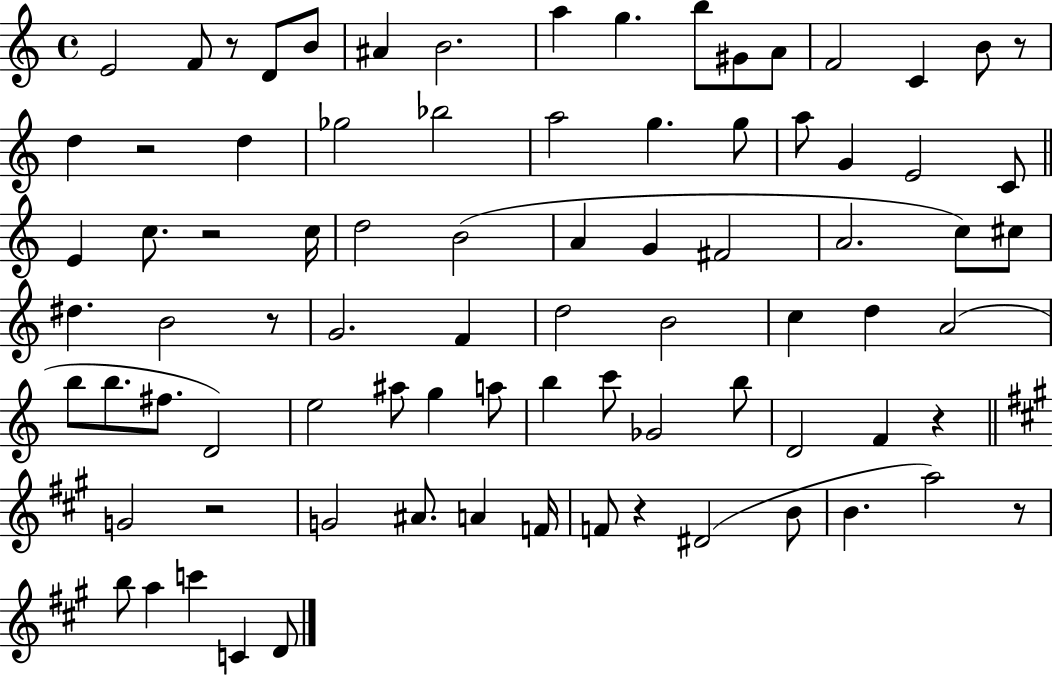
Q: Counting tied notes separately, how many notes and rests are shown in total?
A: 83